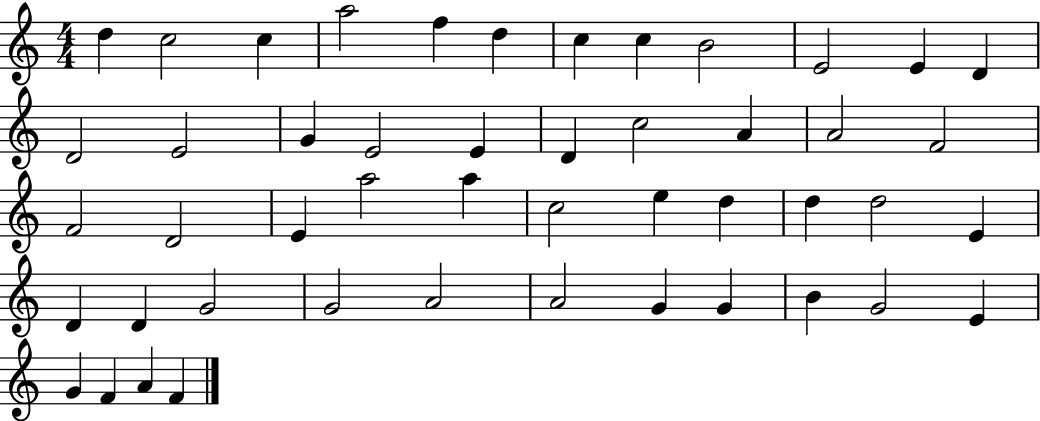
X:1
T:
M:4/4
L:1/8
K:C
d2 c4 c2 | a4 f2 d2 | c2 c2 B4 | E4 E2 D2 |
D4 E4 | G2 E4 E2 | D2 c4 A2 | A4 F4 |
F4 D4 | E2 a4 a2 | c4 e2 d2 | d2 d4 E2 |
D2 D2 G4 | G4 A4 | A4 G2 G2 | B2 G4 E2 |
G2 F2 A2 F2 |]